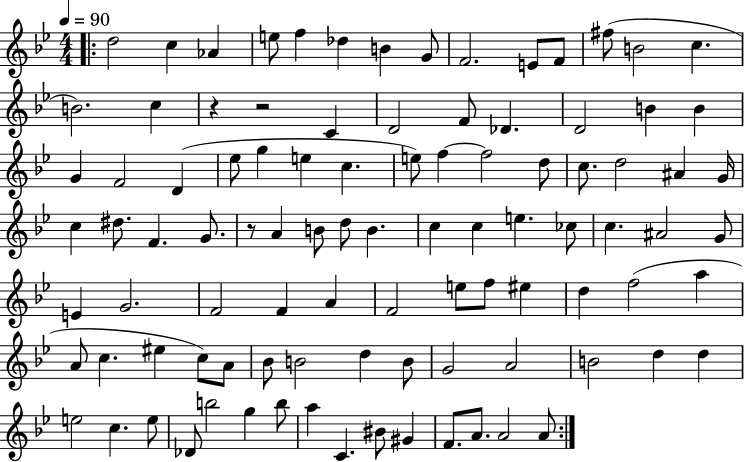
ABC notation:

X:1
T:
M:4/4
L:1/8
Q:1/4=90
K:Bb
|: d4 c2 _A2 | =e f2 _d2 =B2 G | F6 =E F | (^f =B4 c3 |
=B6) c2 | z2 z4 C2 | D4 F _D3 | D4 =B2 =B2 |
G2 F4 (D2 | e g2 =e2 c3 | =e) f2- f4 d | c3/2 d4 ^A2 G/2 |
c2 ^d3/2 F3 G3/2 | z A2 =B d =B3 | c2 c2 =e3 _c | c3 ^A4 G |
=E2 G6 | F4 F2 A2 | F4 =e f ^e2 | d2 (f4 a2 |
A c3 ^e2 c) A | B =B4 d2 =B | G4 A4 | =B4 d2 d2 |
=e4 c3 =e | _D =b4 g2 =b | a2 C3 ^B ^G2 | F3/2 A3/2 A4 A :|